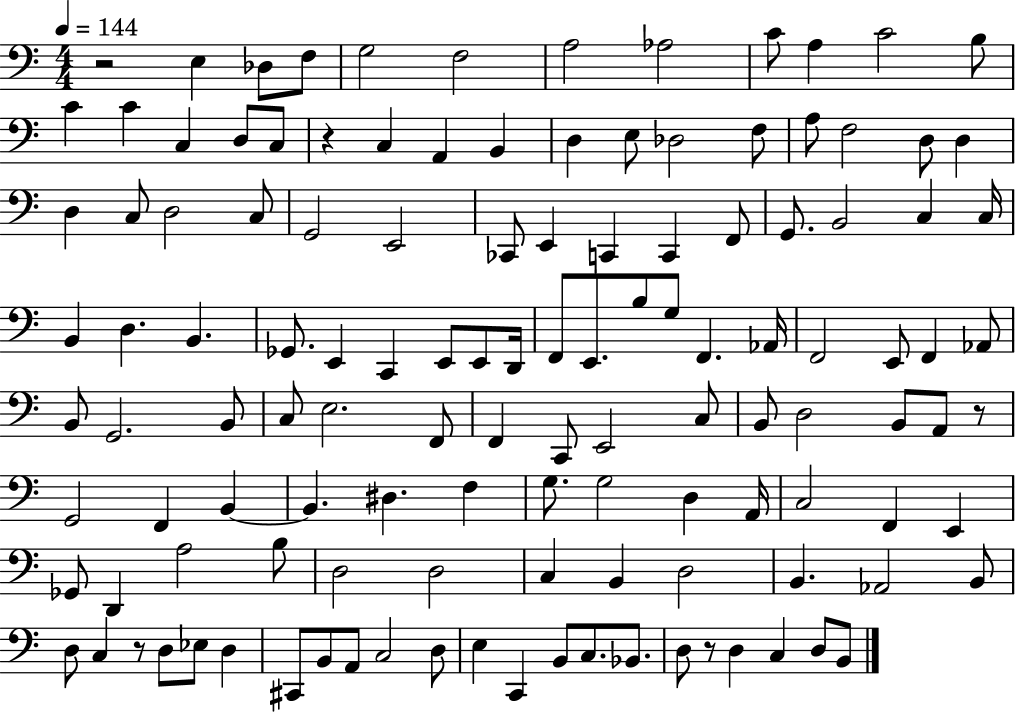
R/h E3/q Db3/e F3/e G3/h F3/h A3/h Ab3/h C4/e A3/q C4/h B3/e C4/q C4/q C3/q D3/e C3/e R/q C3/q A2/q B2/q D3/q E3/e Db3/h F3/e A3/e F3/h D3/e D3/q D3/q C3/e D3/h C3/e G2/h E2/h Cb2/e E2/q C2/q C2/q F2/e G2/e. B2/h C3/q C3/s B2/q D3/q. B2/q. Gb2/e. E2/q C2/q E2/e E2/e D2/s F2/e E2/e. B3/e G3/e F2/q. Ab2/s F2/h E2/e F2/q Ab2/e B2/e G2/h. B2/e C3/e E3/h. F2/e F2/q C2/e E2/h C3/e B2/e D3/h B2/e A2/e R/e G2/h F2/q B2/q B2/q. D#3/q. F3/q G3/e. G3/h D3/q A2/s C3/h F2/q E2/q Gb2/e D2/q A3/h B3/e D3/h D3/h C3/q B2/q D3/h B2/q. Ab2/h B2/e D3/e C3/q R/e D3/e Eb3/e D3/q C#2/e B2/e A2/e C3/h D3/e E3/q C2/q B2/e C3/e. Bb2/e. D3/e R/e D3/q C3/q D3/e B2/e